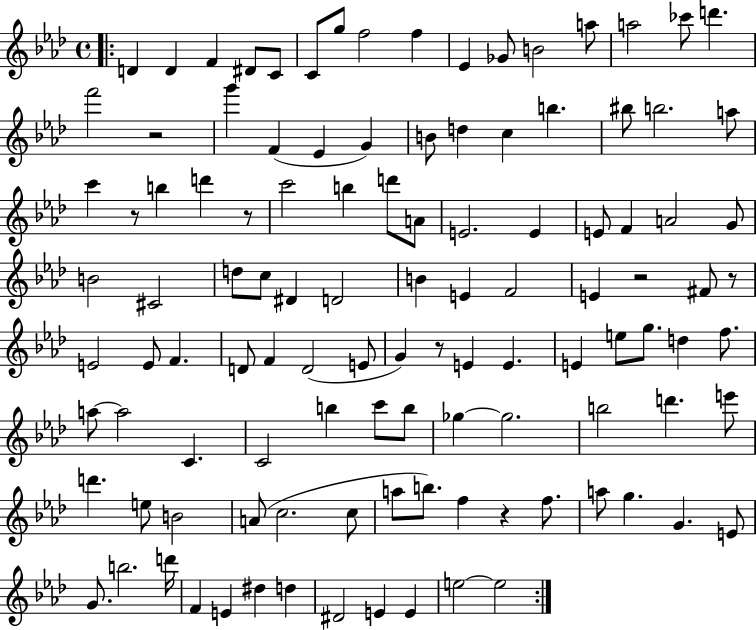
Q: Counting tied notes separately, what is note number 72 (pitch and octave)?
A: B5